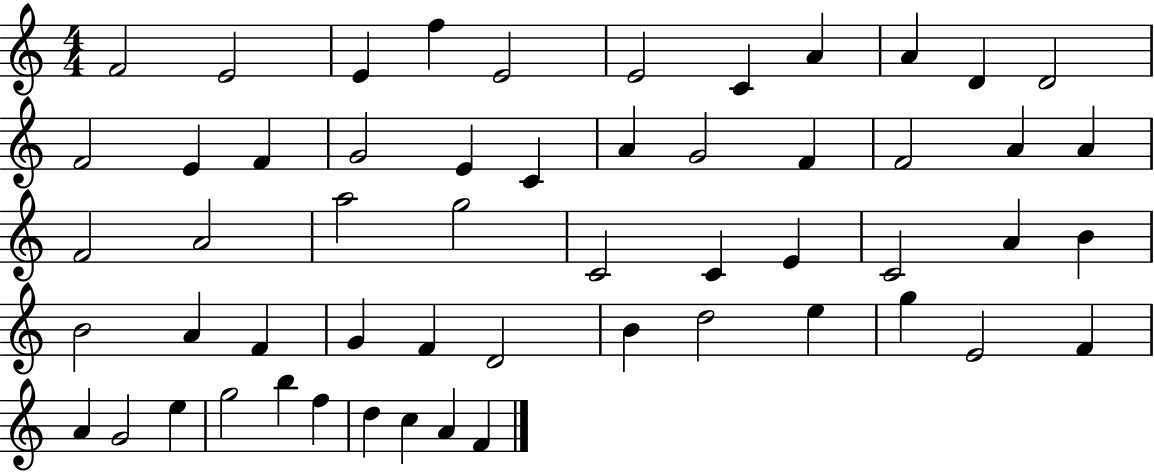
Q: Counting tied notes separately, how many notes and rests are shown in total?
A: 55